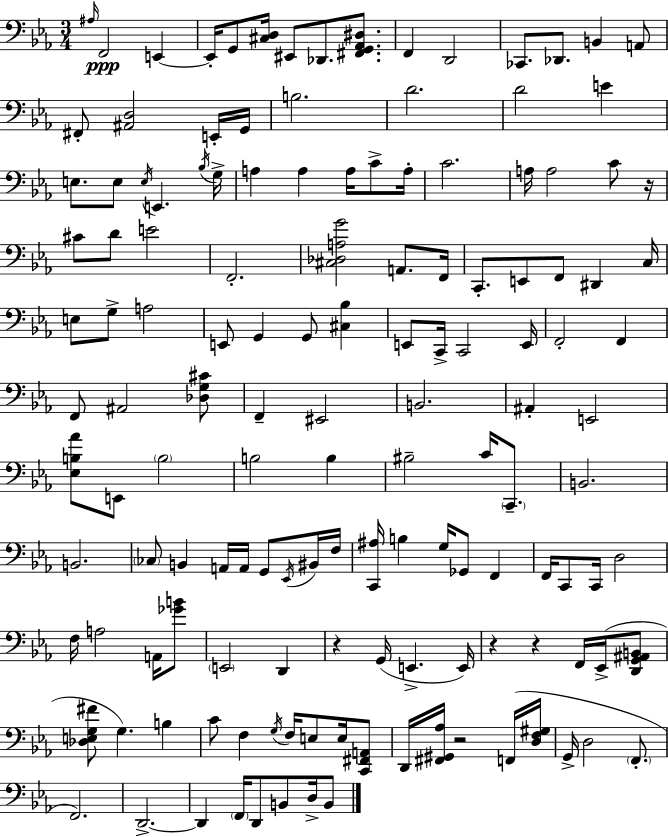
{A#3/s} F2/h E2/q E2/s G2/e [C#3,D3]/s E#2/e Db2/e. [F#2,G2,Ab2,D#3]/e. F2/q D2/h Cb2/e. Db2/e. B2/q A2/e F#2/e [A#2,D3]/h E2/s G2/s B3/h. D4/h. D4/h E4/q E3/e. E3/e {E3/s} E2/q. {Bb3/s} G3/s A3/q A3/q A3/s C4/e A3/s C4/h. A3/s A3/h C4/e R/s C#4/e D4/e E4/h F2/h. [C#3,Db3,A3,G4]/h A2/e. F2/s C2/e. E2/e F2/e D#2/q C3/s E3/e G3/e A3/h E2/e G2/q G2/e [C#3,Bb3]/q E2/e C2/s C2/h E2/s F2/h F2/q F2/e A#2/h [Db3,G3,C#4]/e F2/q E#2/h B2/h. A#2/q E2/h [Eb3,B3,Ab4]/e E2/e B3/h B3/h B3/q B#3/h C4/s C2/e. B2/h. B2/h. Cb3/e B2/q A2/s A2/s G2/e {Eb2/s} B#2/s F3/s [C2,A#3]/s B3/q G3/s Gb2/e F2/q F2/s C2/e C2/s D3/h F3/s A3/h A2/s [Gb4,B4]/e E2/h D2/q R/q G2/s E2/q. E2/s R/q R/q F2/s Eb2/s [D2,G2,A#2,B2]/e [Db3,E3,G3,F#4]/e G3/q. B3/q C4/e F3/q {G3/s} F3/s E3/e E3/s [C2,F#2,A2]/e D2/s [F#2,G#2,Ab3]/s R/h F2/s [D3,F3,G#3]/s G2/s D3/h F2/e. F2/h. D2/h. D2/q F2/s D2/e B2/e D3/s B2/e